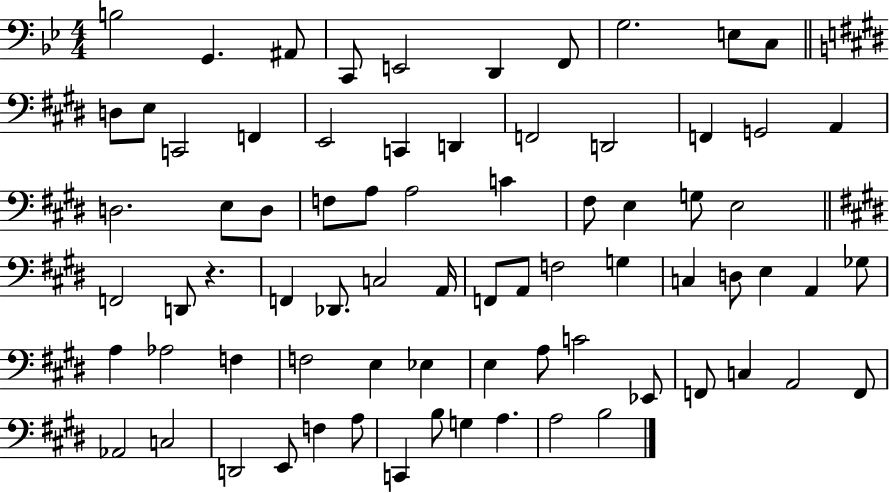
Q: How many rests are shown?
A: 1